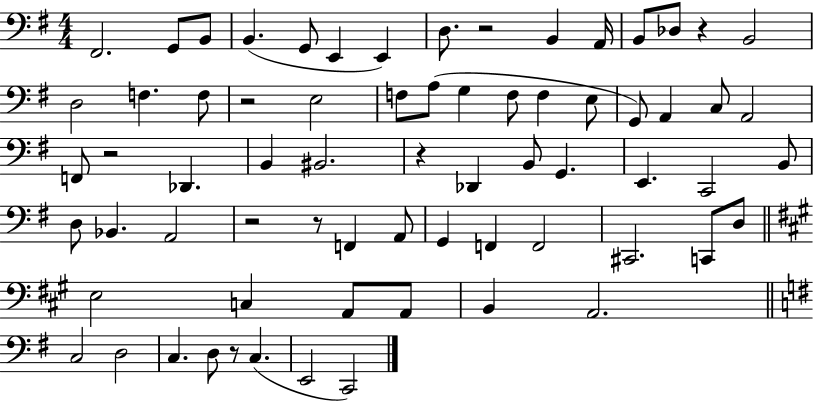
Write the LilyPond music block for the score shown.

{
  \clef bass
  \numericTimeSignature
  \time 4/4
  \key g \major
  fis,2. g,8 b,8 | b,4.( g,8 e,4 e,4) | d8. r2 b,4 a,16 | b,8 des8 r4 b,2 | \break d2 f4. f8 | r2 e2 | f8 a8( g4 f8 f4 e8 | g,8) a,4 c8 a,2 | \break f,8 r2 des,4. | b,4 bis,2. | r4 des,4 b,8 g,4. | e,4. c,2 b,8 | \break d8 bes,4. a,2 | r2 r8 f,4 a,8 | g,4 f,4 f,2 | cis,2. c,8 d8 | \break \bar "||" \break \key a \major e2 c4 a,8 a,8 | b,4 a,2. | \bar "||" \break \key e \minor c2 d2 | c4. d8 r8 c4.( | e,2 c,2) | \bar "|."
}